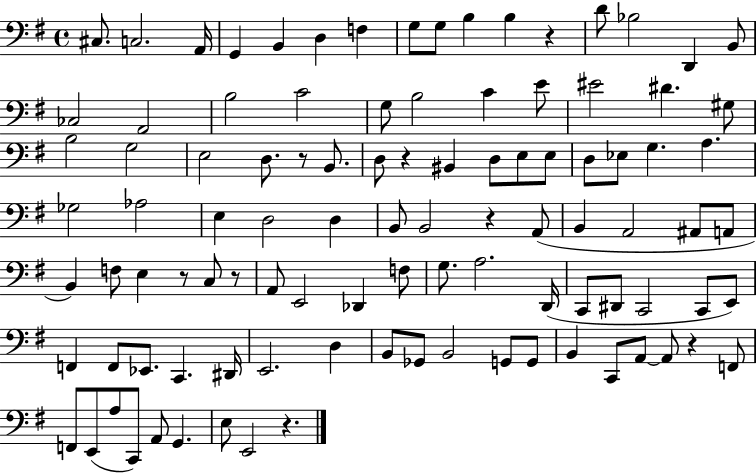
{
  \clef bass
  \time 4/4
  \defaultTimeSignature
  \key g \major
  cis8. c2. a,16 | g,4 b,4 d4 f4 | g8 g8 b4 b4 r4 | d'8 bes2 d,4 b,8 | \break ces2 a,2 | b2 c'2 | g8 b2 c'4 e'8 | eis'2 dis'4. gis8 | \break b2 g2 | e2 d8. r8 b,8. | d8 r4 bis,4 d8 e8 e8 | d8 ees8 g4. a4. | \break ges2 aes2 | e4 d2 d4 | b,8 b,2 r4 a,8( | b,4 a,2 ais,8 a,8 | \break b,4) f8 e4 r8 c8 r8 | a,8 e,2 des,4 f8 | g8. a2. d,16( | c,8 dis,8 c,2 c,8 e,8) | \break f,4 f,8 ees,8. c,4. dis,16 | e,2. d4 | b,8 ges,8 b,2 g,8 g,8 | b,4 c,8 a,8~ a,8 r4 f,8 | \break f,8 e,8( a8 c,8) a,8 g,4. | e8 e,2 r4. | \bar "|."
}